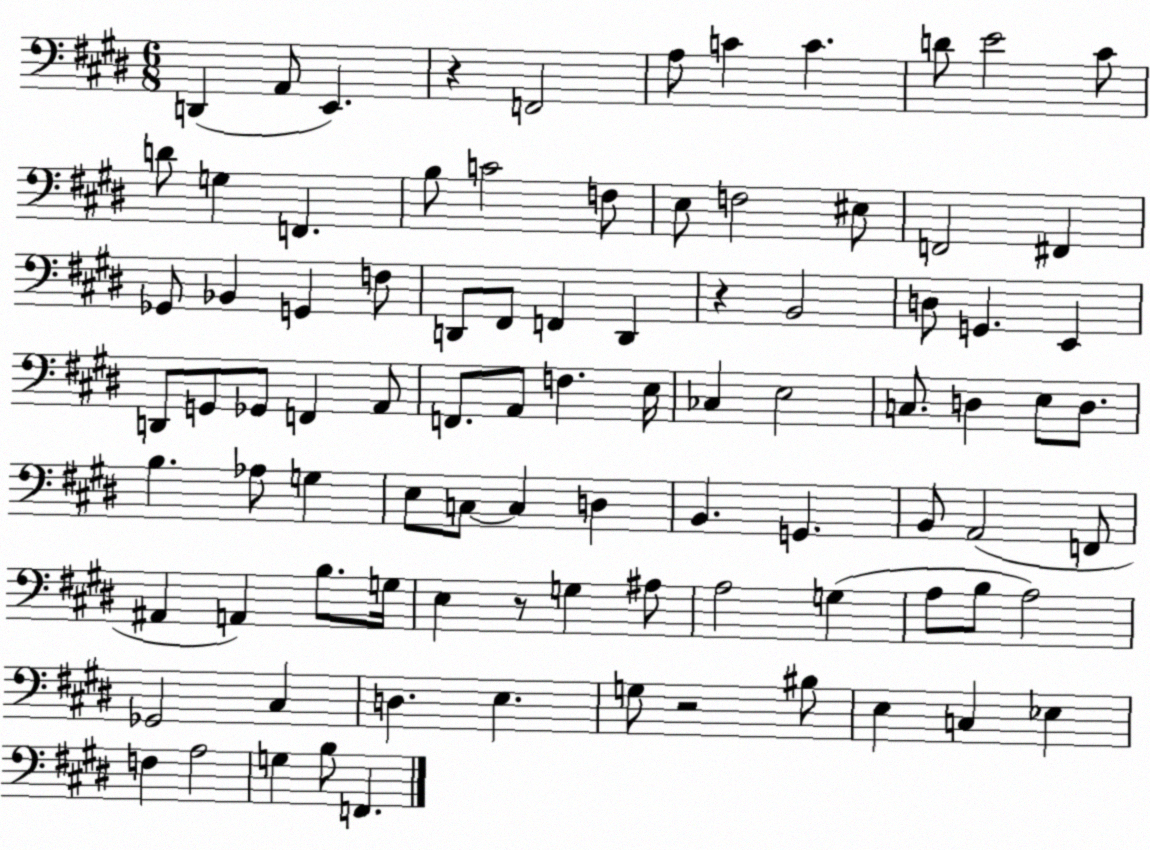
X:1
T:
M:6/8
L:1/8
K:E clef=bass
(=D,,2 A,, E,,3) | z2 =F,,4 | A, =C2 =C3 | =D E4 C |
=D =G,2 =F,,3 | B, =C4 =F, | E, =F,4 ^E, | =F,,4 ^F,,2 |
_G,, _B,,2 =G,,2 =F, | =D,, F,, =F,,2 =D,,2 | z2 B,,4 | =D, =G,,3 E,,2 |
=D,, =G,, _G,, =F,,2 A,, | =F,,3/2 A,, =F,3 E,/2 | _C,2 E,4 | =C,3/2 =D,2 E, =D,3/2 |
B,3 _A, =G,2 | E, =C,- =C,2 =D,2 | B,,3 =G,,3 | B,, (A,,4 =F,, |
^A,,2 =A,,2) B,3/2 =G,/2 | E,2 z =G,2 ^A, | A,4 (=G,2 | A, B, A,4) |
_G,,4 C,2 | =D,3 E,3 | =G, z4 ^B, | E,2 =C,2 _E,2 |
=F,2 A,4 | =G,2 B, =F,,3 |]